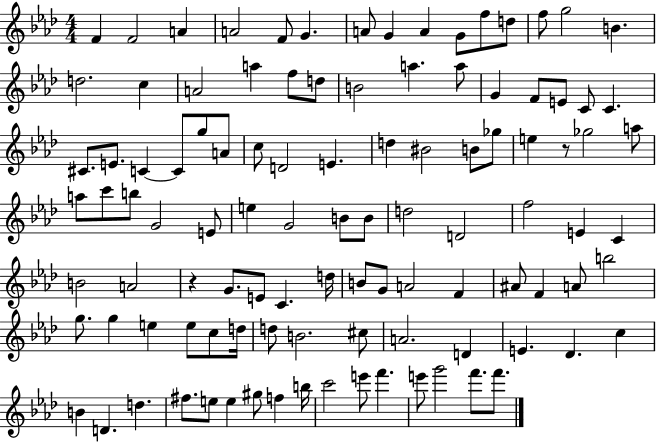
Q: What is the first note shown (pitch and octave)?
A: F4